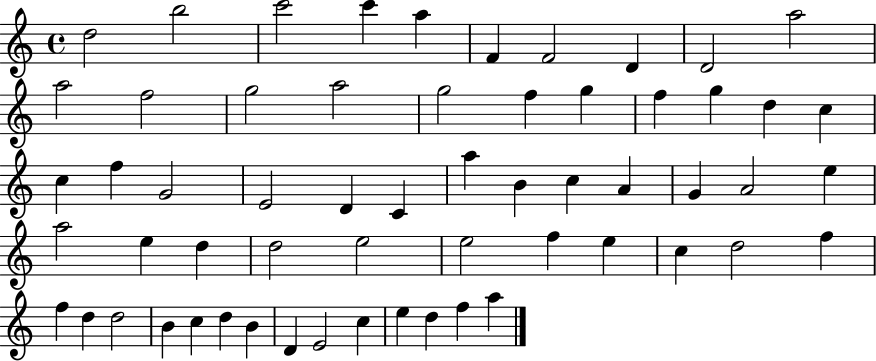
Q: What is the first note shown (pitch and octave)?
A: D5